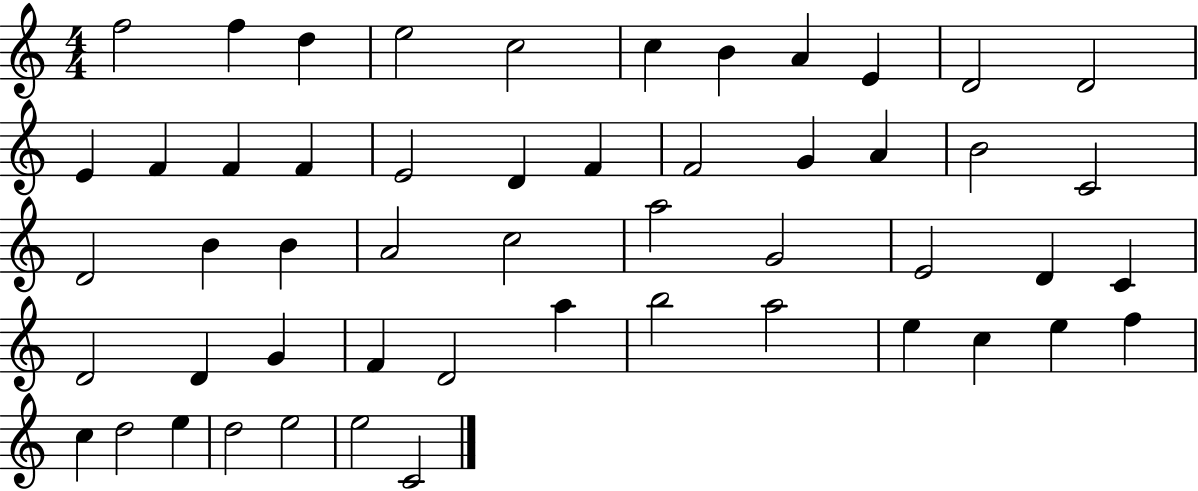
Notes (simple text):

F5/h F5/q D5/q E5/h C5/h C5/q B4/q A4/q E4/q D4/h D4/h E4/q F4/q F4/q F4/q E4/h D4/q F4/q F4/h G4/q A4/q B4/h C4/h D4/h B4/q B4/q A4/h C5/h A5/h G4/h E4/h D4/q C4/q D4/h D4/q G4/q F4/q D4/h A5/q B5/h A5/h E5/q C5/q E5/q F5/q C5/q D5/h E5/q D5/h E5/h E5/h C4/h